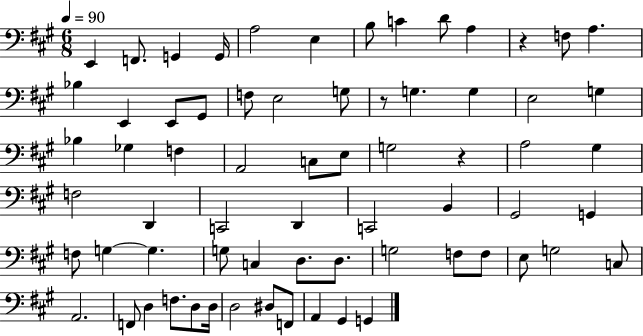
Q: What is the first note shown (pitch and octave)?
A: E2